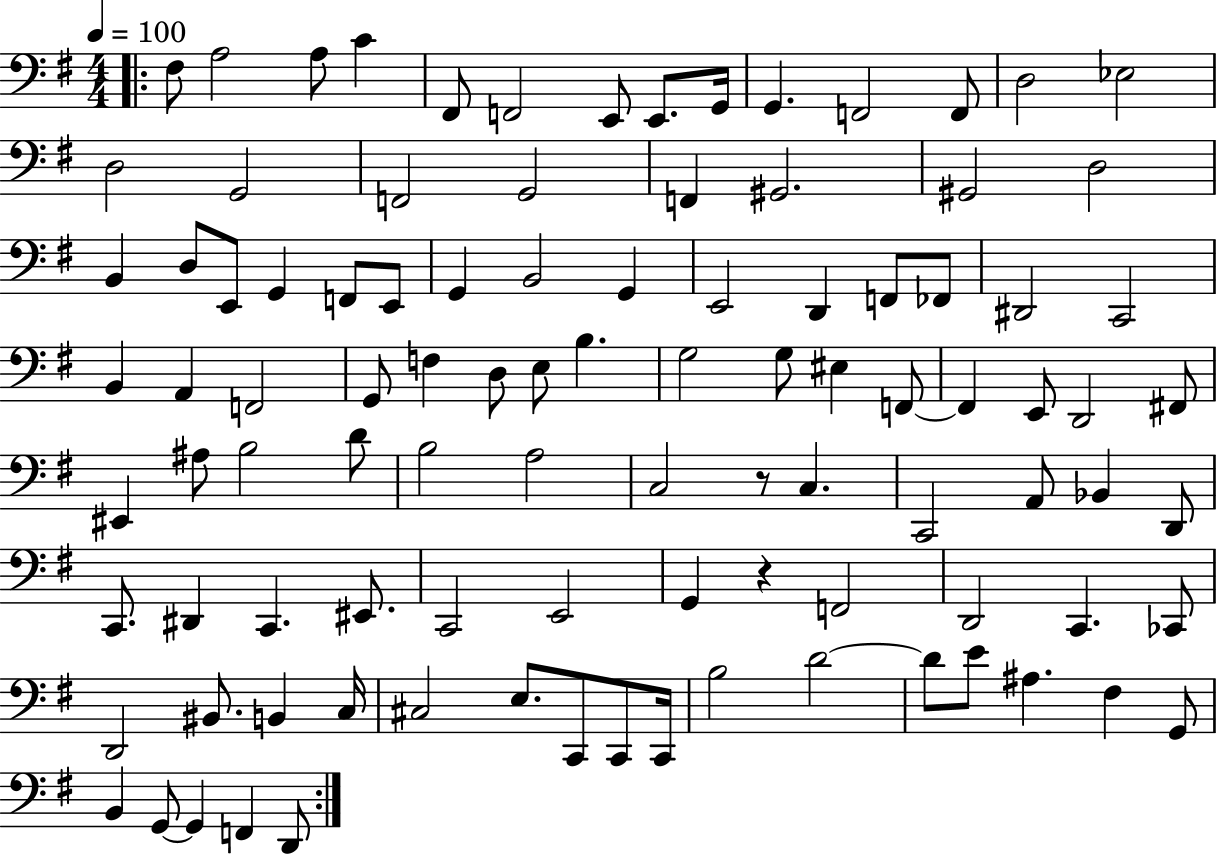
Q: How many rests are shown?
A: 2